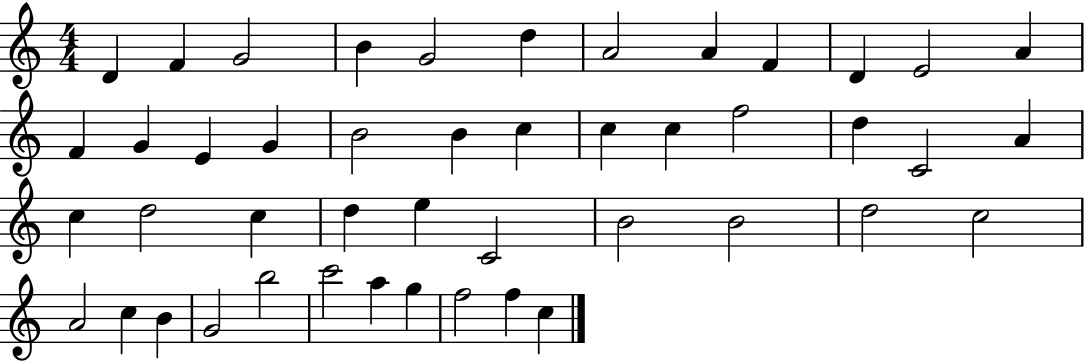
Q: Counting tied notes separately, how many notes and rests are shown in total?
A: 46